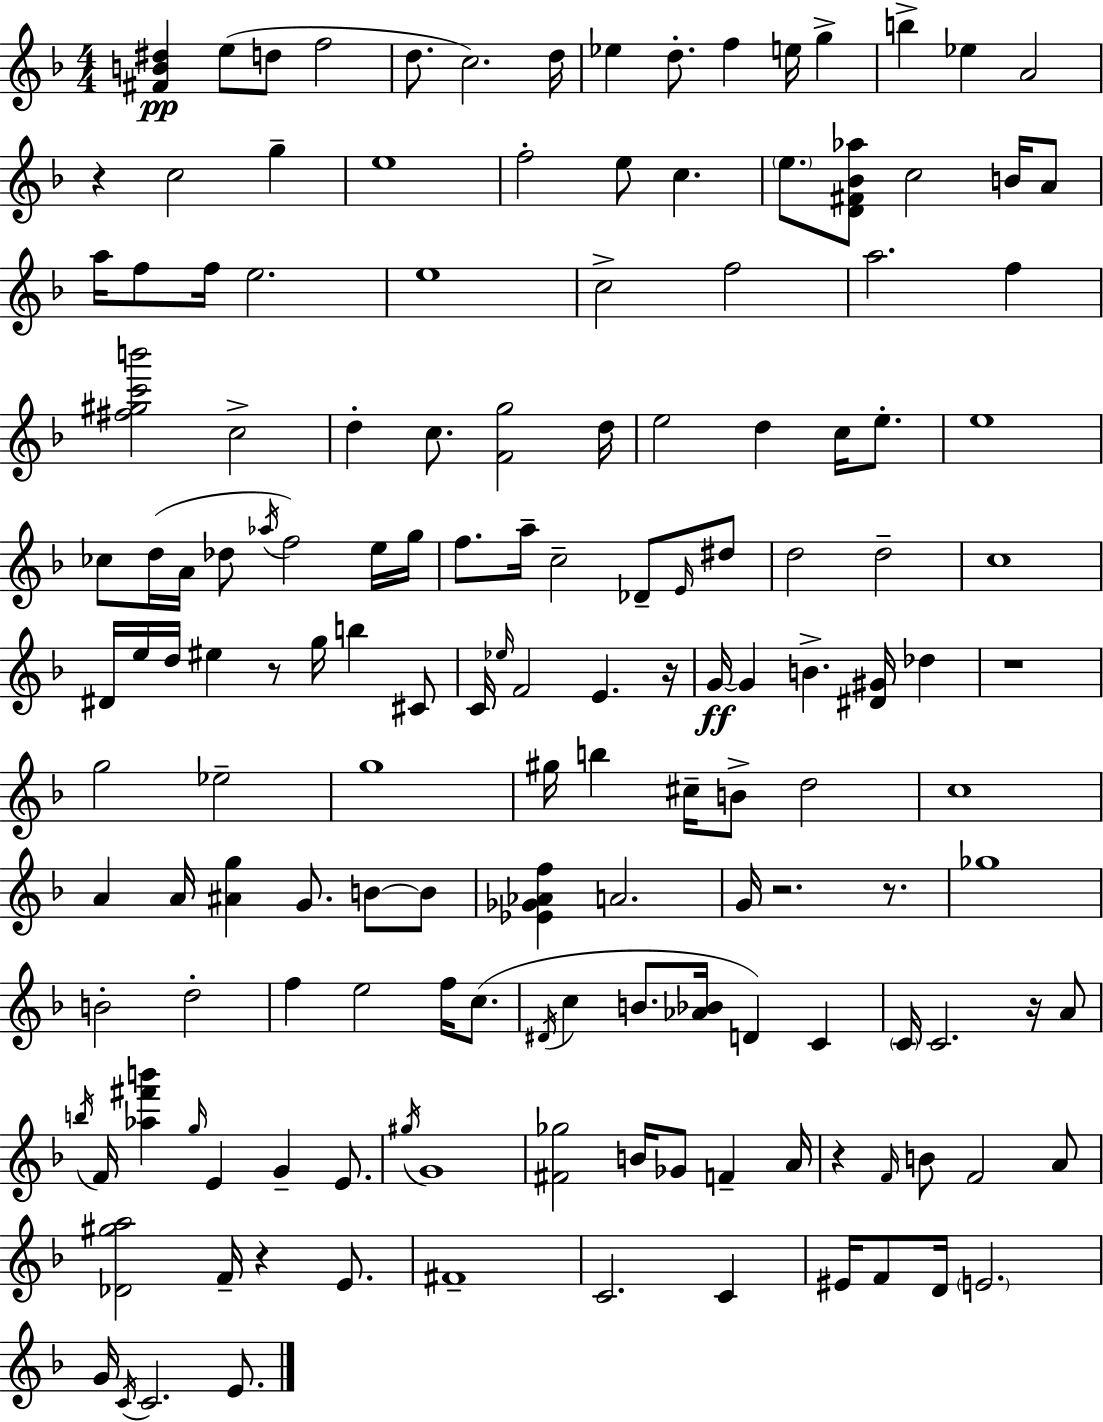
[F#4,B4,D#5]/q E5/e D5/e F5/h D5/e. C5/h. D5/s Eb5/q D5/e. F5/q E5/s G5/q B5/q Eb5/q A4/h R/q C5/h G5/q E5/w F5/h E5/e C5/q. E5/e. [D4,F#4,Bb4,Ab5]/e C5/h B4/s A4/e A5/s F5/e F5/s E5/h. E5/w C5/h F5/h A5/h. F5/q [F#5,G#5,C6,B6]/h C5/h D5/q C5/e. [F4,G5]/h D5/s E5/h D5/q C5/s E5/e. E5/w Cb5/e D5/s A4/s Db5/e {Ab5/s} F5/h E5/s G5/s F5/e. A5/s C5/h Db4/e {E4/s} D#5/e D5/h D5/h C5/w D#4/s E5/s D5/s E#5/q R/e G5/s B5/q C#4/e C4/s {Eb5/s} F4/h E4/q. R/s G4/s G4/q B4/q. [D#4,G#4]/s Db5/q R/w G5/h Eb5/h G5/w G#5/s B5/q C#5/s B4/e D5/h C5/w A4/q A4/s [A#4,G5]/q G4/e. B4/e B4/e [Eb4,Gb4,Ab4,F5]/q A4/h. G4/s R/h. R/e. Gb5/w B4/h D5/h F5/q E5/h F5/s C5/e. {D#4/s} C5/q B4/e. [Ab4,Bb4]/s D4/q C4/q C4/s C4/h. R/s A4/e {B5/s} F4/s [Ab5,F#6,B6]/q {G5/s} E4/q G4/q E4/e. {G#5/s} G4/w [F#4,Gb5]/h B4/s Gb4/e F4/q A4/s R/q {F4/s} B4/e F4/h A4/e [Db4,G#5,A5]/h F4/s R/q E4/e. F#4/w C4/h. C4/q E#4/s F4/e D4/s E4/h. G4/s {C4/s} C4/h. E4/e.